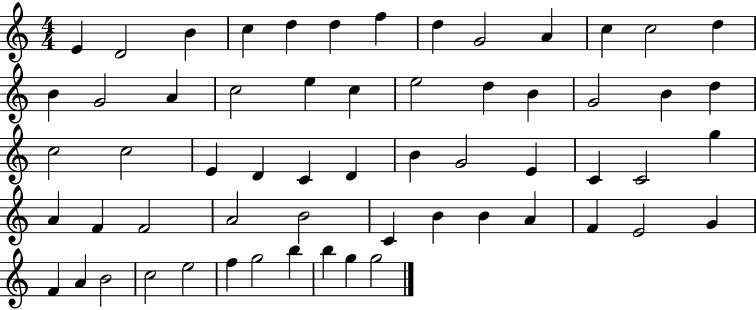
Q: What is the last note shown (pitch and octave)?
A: G5